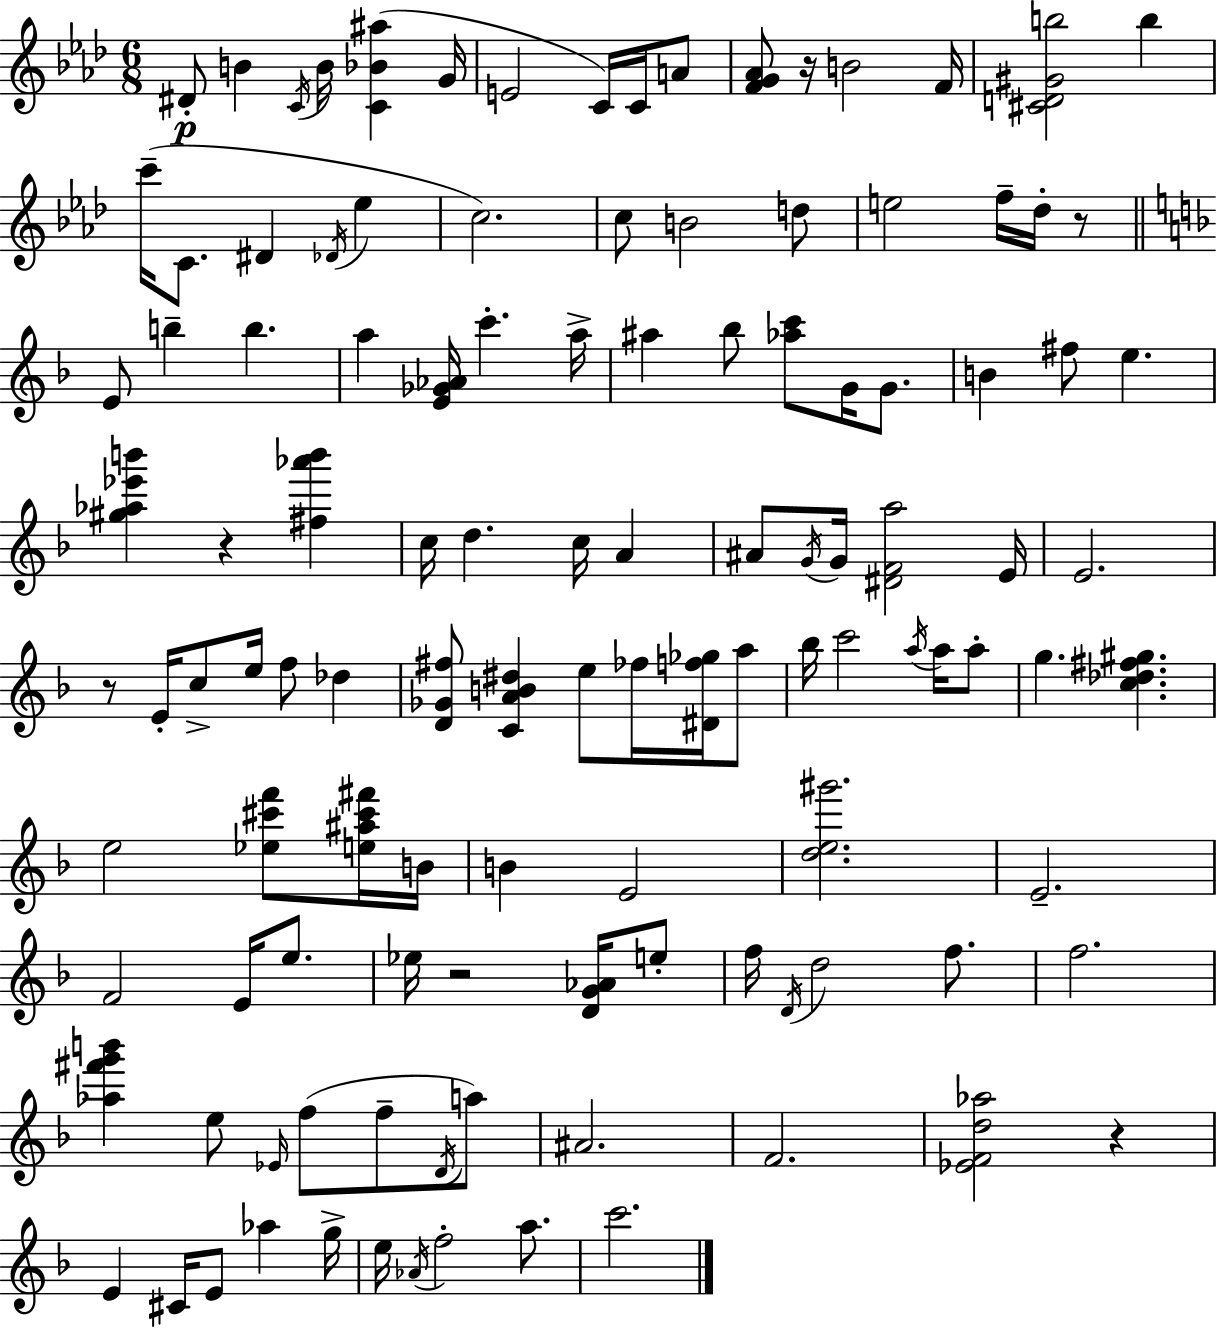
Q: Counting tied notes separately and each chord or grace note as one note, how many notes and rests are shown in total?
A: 117